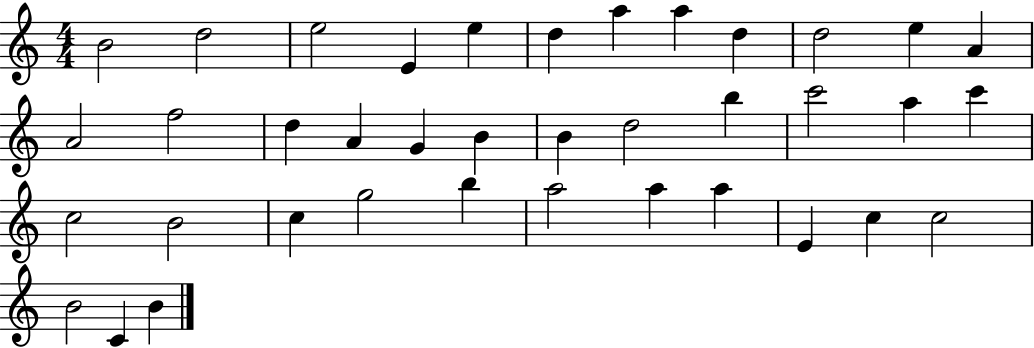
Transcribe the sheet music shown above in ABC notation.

X:1
T:
M:4/4
L:1/8
K:C
B4 d4 | e4 E2 e2 | d2 a2 a2 d2 | d4 e2 A2 |
A4 f4 | d2 A2 G2 B2 | B2 d4 b2 | c'4 a2 c'2 |
c4 B4 | c2 g4 b2 | a4 a2 a2 | E2 c2 c4 |
B4 C2 B2 |]